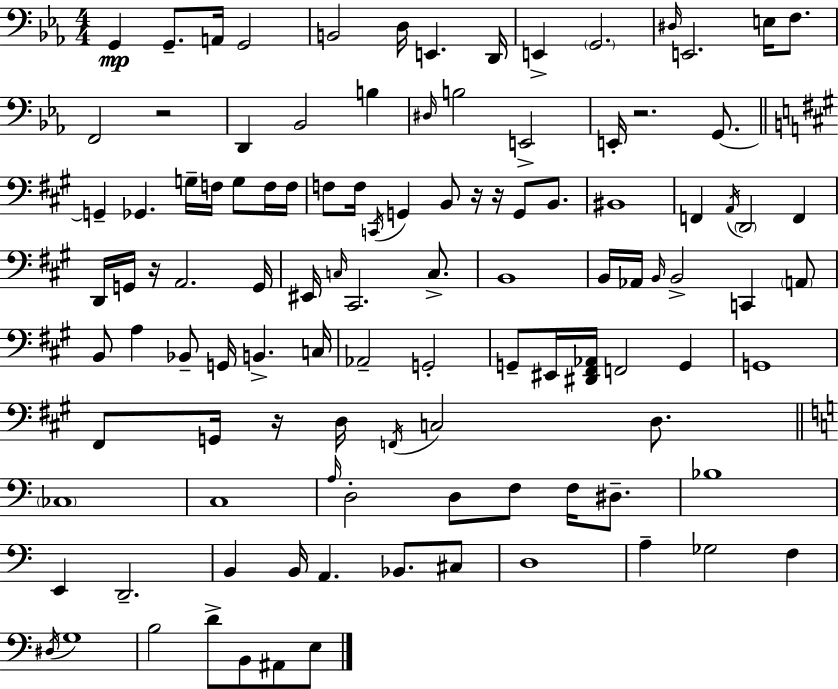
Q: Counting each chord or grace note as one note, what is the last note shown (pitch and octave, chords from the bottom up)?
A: E3